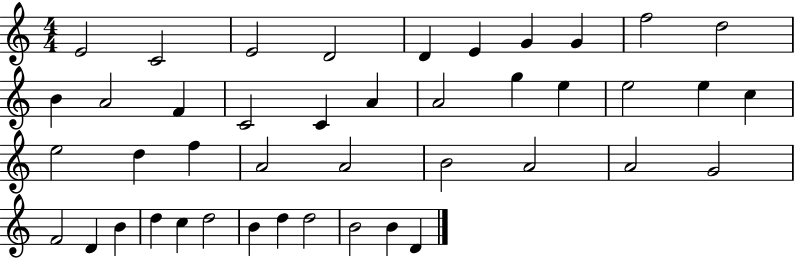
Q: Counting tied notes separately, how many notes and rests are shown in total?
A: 43